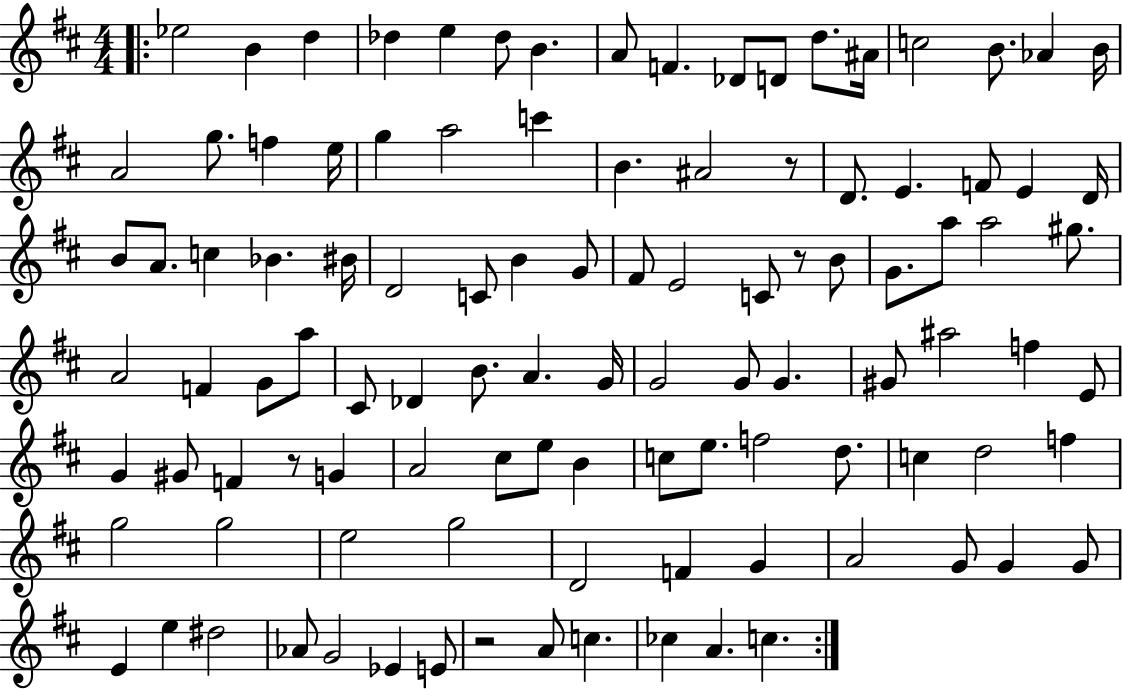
X:1
T:
M:4/4
L:1/8
K:D
|: _e4 B2 d2 | _d2 e2 _d B3 | A =F3 _D =D =d3/2 ^A/2 | =c4 B3/2 _A2 B/2 |
A4 g3/2 =f2 e/2 | g2 a4 =c'2 | B3 ^A4 z | D3/2 E3 =F E2 D/2 |
B A3/2 =c2 _B3 ^B/2 | D4 =C B2 G | F E4 =C z B | G3/2 a a4 ^g3/2 |
A4 =F2 G a | C _D2 B3/2 A3 G/2 | G4 G G3 | ^G ^a4 =f2 E |
G2 ^G =F2 z =G2 | A4 c e B2 | =c e3/2 =f4 d3/2 | =c2 d4 =f2 |
g4 g4 | e4 g4 | D4 =F2 G2 | A4 G G2 G |
E2 e2 ^d4 | _A G4 _E2 =E | z4 A =c3 | _c2 A3 =c3 :|